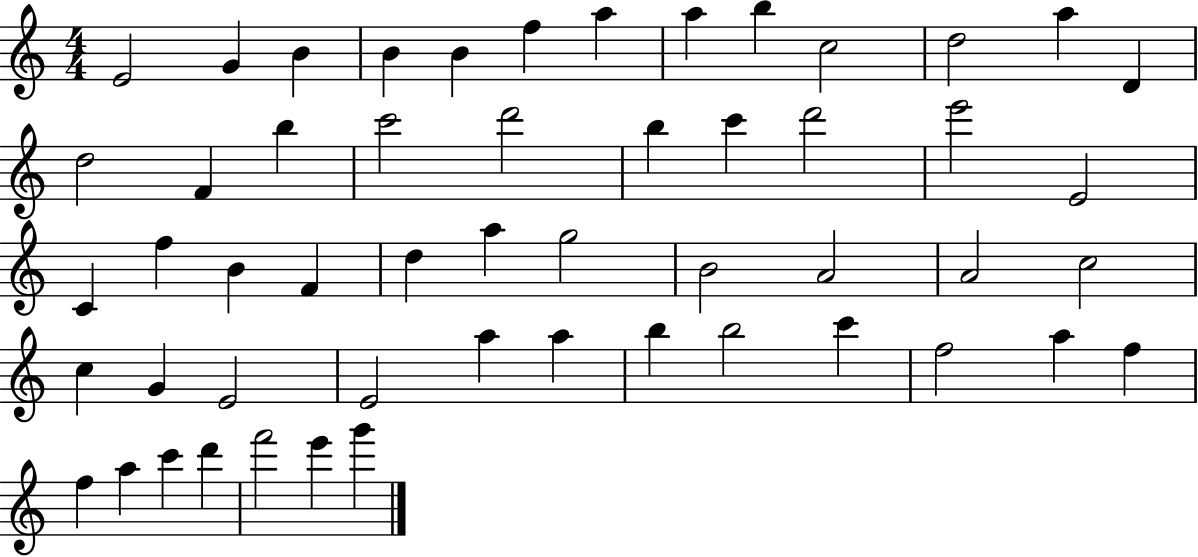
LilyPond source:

{
  \clef treble
  \numericTimeSignature
  \time 4/4
  \key c \major
  e'2 g'4 b'4 | b'4 b'4 f''4 a''4 | a''4 b''4 c''2 | d''2 a''4 d'4 | \break d''2 f'4 b''4 | c'''2 d'''2 | b''4 c'''4 d'''2 | e'''2 e'2 | \break c'4 f''4 b'4 f'4 | d''4 a''4 g''2 | b'2 a'2 | a'2 c''2 | \break c''4 g'4 e'2 | e'2 a''4 a''4 | b''4 b''2 c'''4 | f''2 a''4 f''4 | \break f''4 a''4 c'''4 d'''4 | f'''2 e'''4 g'''4 | \bar "|."
}